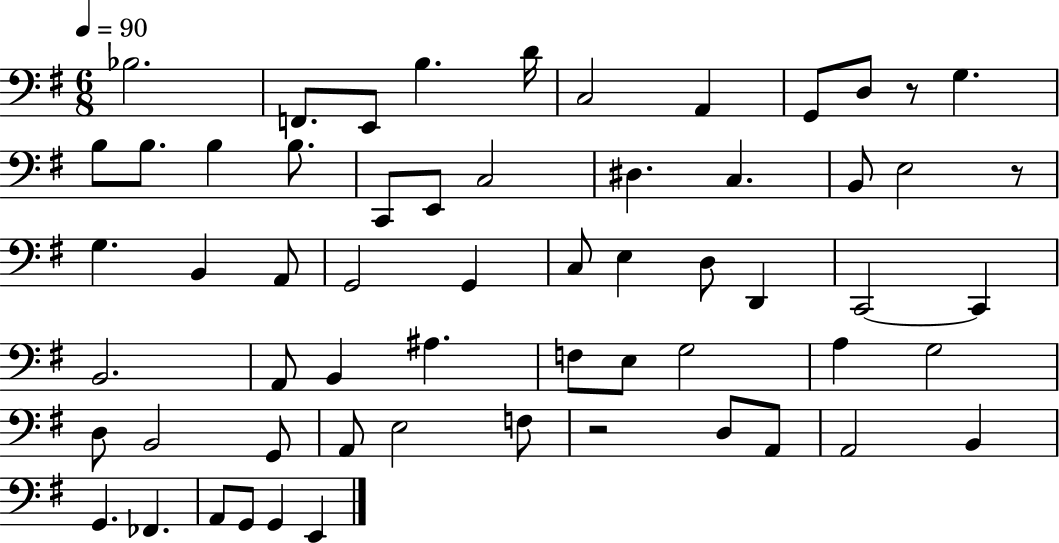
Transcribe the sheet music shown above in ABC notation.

X:1
T:
M:6/8
L:1/8
Q:1/4=90
K:G clef=bass
_B,6 | =F,,3/2 E,, B,3 D/2 | C,4 A,,2 | G,, D, z G,3 |
B, B,3/2 B,2 B,3/2 | C,, E,, C,4 | ^D,3 C,3 | B,, E,4 z |
G,3 B,,2 A,, | G,,4 G,,2 | C, E,2 D, D,,2 | C,,4- C,,2 |
B,,6 | A,, B,,2 ^A,3 | =F, E, G,4 | A,2 G,4 |
D, B,,4 G,, | A,, E,4 =F, | z4 D, A,, | A,,4 B,,2 |
G,,3 _F,,3 | A,, G,, G,,2 E,,2 |]